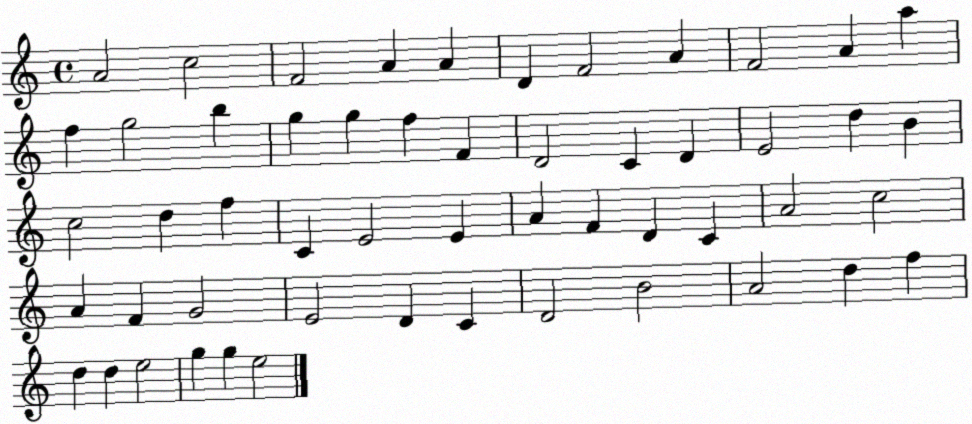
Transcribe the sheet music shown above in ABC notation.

X:1
T:
M:C
L:1/8
K:C
A4 c4 | F4 A2 A2 | D2 F4 A2 | F4 A2 a2 |
f2 g4 b2 | g2 g2 f2 F2 | D4 C2 D2 | E4 d2 B2 |
c4 d2 f2 | C2 E4 E2 | A2 F2 D2 C2 | A4 c4 |
A2 F2 G4 | E4 D2 C2 | D4 B4 | A4 d2 f2 |
d2 d2 e4 | g2 g2 e4 |]